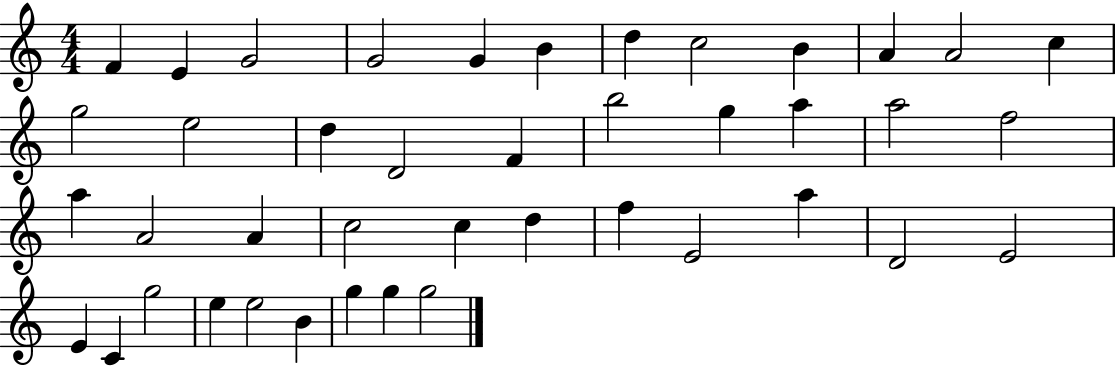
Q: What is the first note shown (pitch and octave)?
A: F4